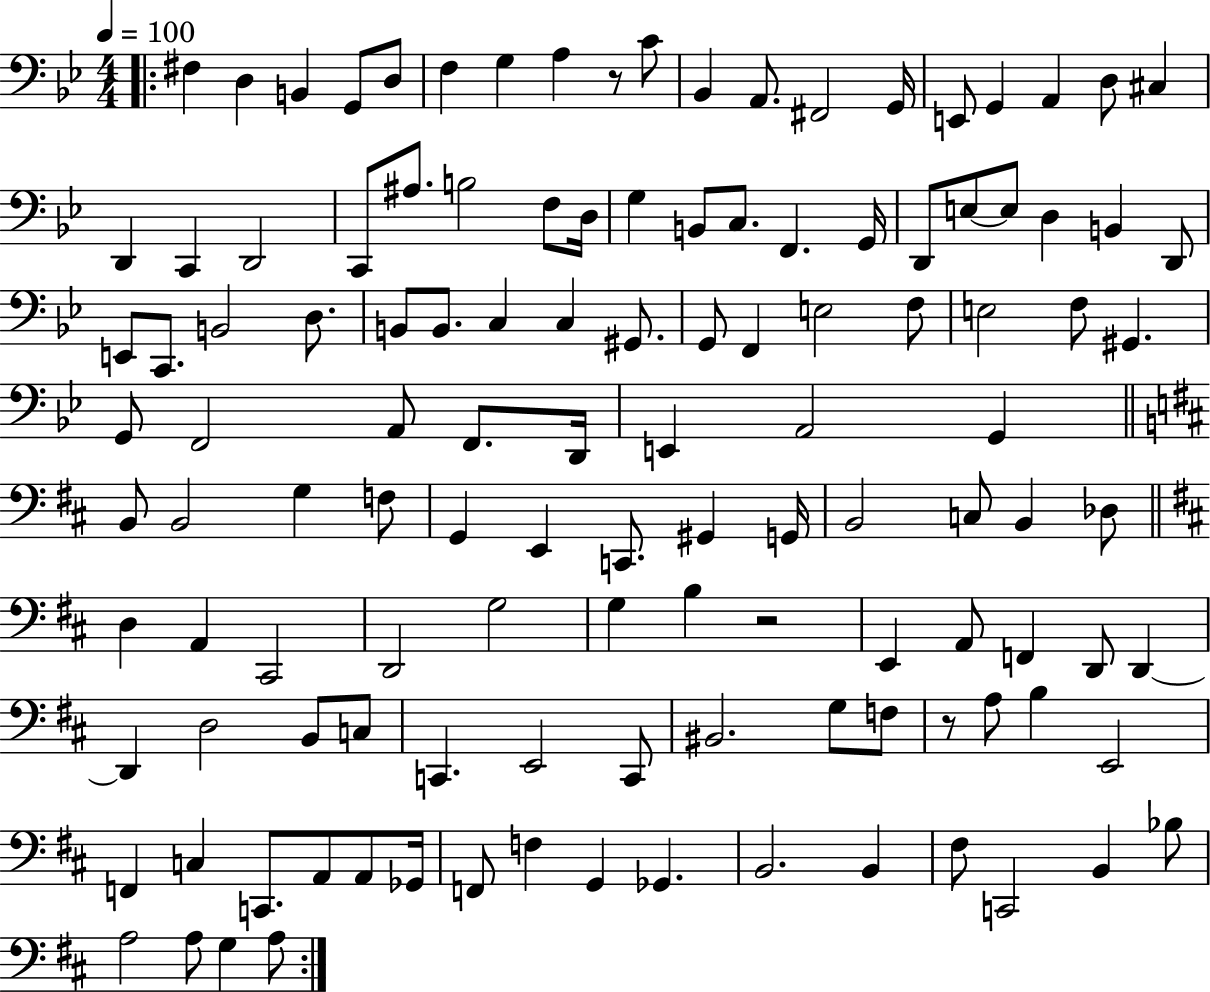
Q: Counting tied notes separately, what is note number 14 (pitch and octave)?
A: E2